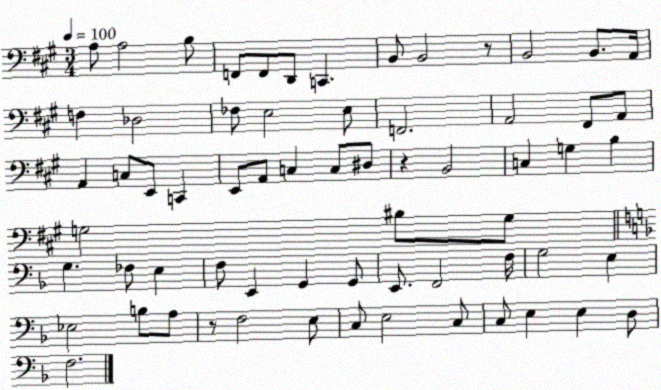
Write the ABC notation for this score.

X:1
T:
M:3/4
L:1/8
Q:1/4=100
K:A clef=bass
A, A,4 B, | =F,, =F,, D,, =C,,3 | B,, B,,4 z | B,,4 B,,3/2 A,,/2 |
=F,2 _D,4 | _F, E,4 E, | =F,,6 | A,,4 F,, A,, |
A,,2 =C, E,, =C,,2 | E,, A,, =C,2 =C, ^D, | z2 B,,4 | =C,2 =G,2 B,2 |
=G,4 ^B, =G, ||
K:Dm clef=bass
G,3 _F, E,2 | F, E,,2 G,,2 G,, | E,,3/2 F,,4 F,/2 | G,4 E,2 |
_E,4 =B, A, | z F,4 E, | C, E,4 C, | C, E,2 E,2 D, |
F,6 |]